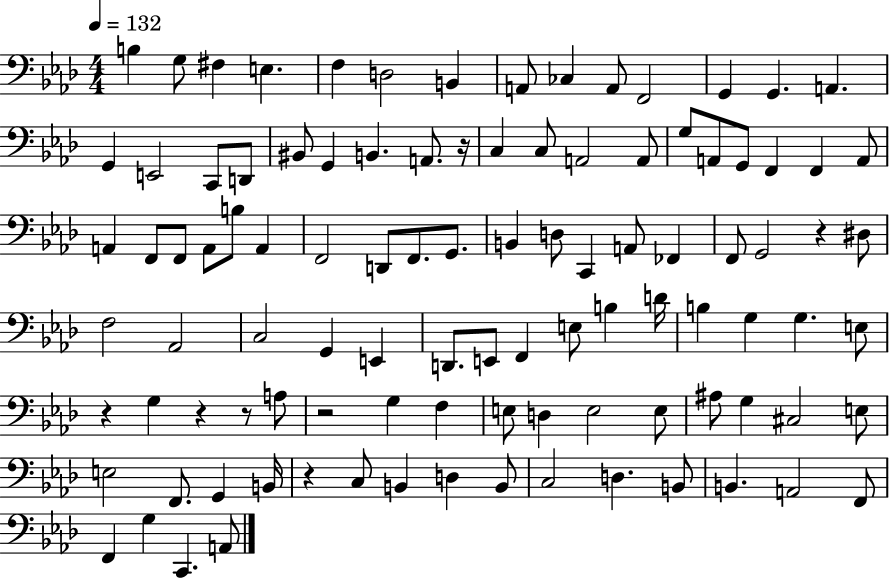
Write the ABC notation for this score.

X:1
T:
M:4/4
L:1/8
Q:1/4=132
K:Ab clef=bass
=B,2 G, ^F,2 =E,3 | F,2 =D,4 =B,,2 | =A,, _C,2 =A,, F,,4 | G,,2 G,,3 =A,,3 |
G,,2 =E,,4 C,, =D,, | ^B,, G,,2 =B,,3 =A,,3/2 z/2 | C,2 C, =A,,4 =A,, | G, =A,, G,, F,,2 F,,2 =A,, |
=A,,2 F,, F,, =A,, =B, =A,,2 | F,,4 =D,, F,,3/2 G,,3/2 | =B,,2 =D, C,,2 =A,, _F,,2 | F,, G,,4 z2 ^D, |
F,4 A,,4 | C,4 G,,2 =E,,2 | =D,,3/2 =E,, F,,2 =E, =B,2 =D/2 | =B,2 G,2 G,3 =E, |
z2 G,2 z2 z =A, | z4 G,2 F,2 | =E, =D,2 =E,4 =E, | ^A, G,2 ^C,4 =E, |
=E,4 F,,3/2 G,,2 =B,,/2 | z2 C, =B,,2 =D,2 =B,, | C,4 =D,3 =B,, | =B,,3 =A,,4 F,, |
F,,2 G,2 C,,3 =A,, |]